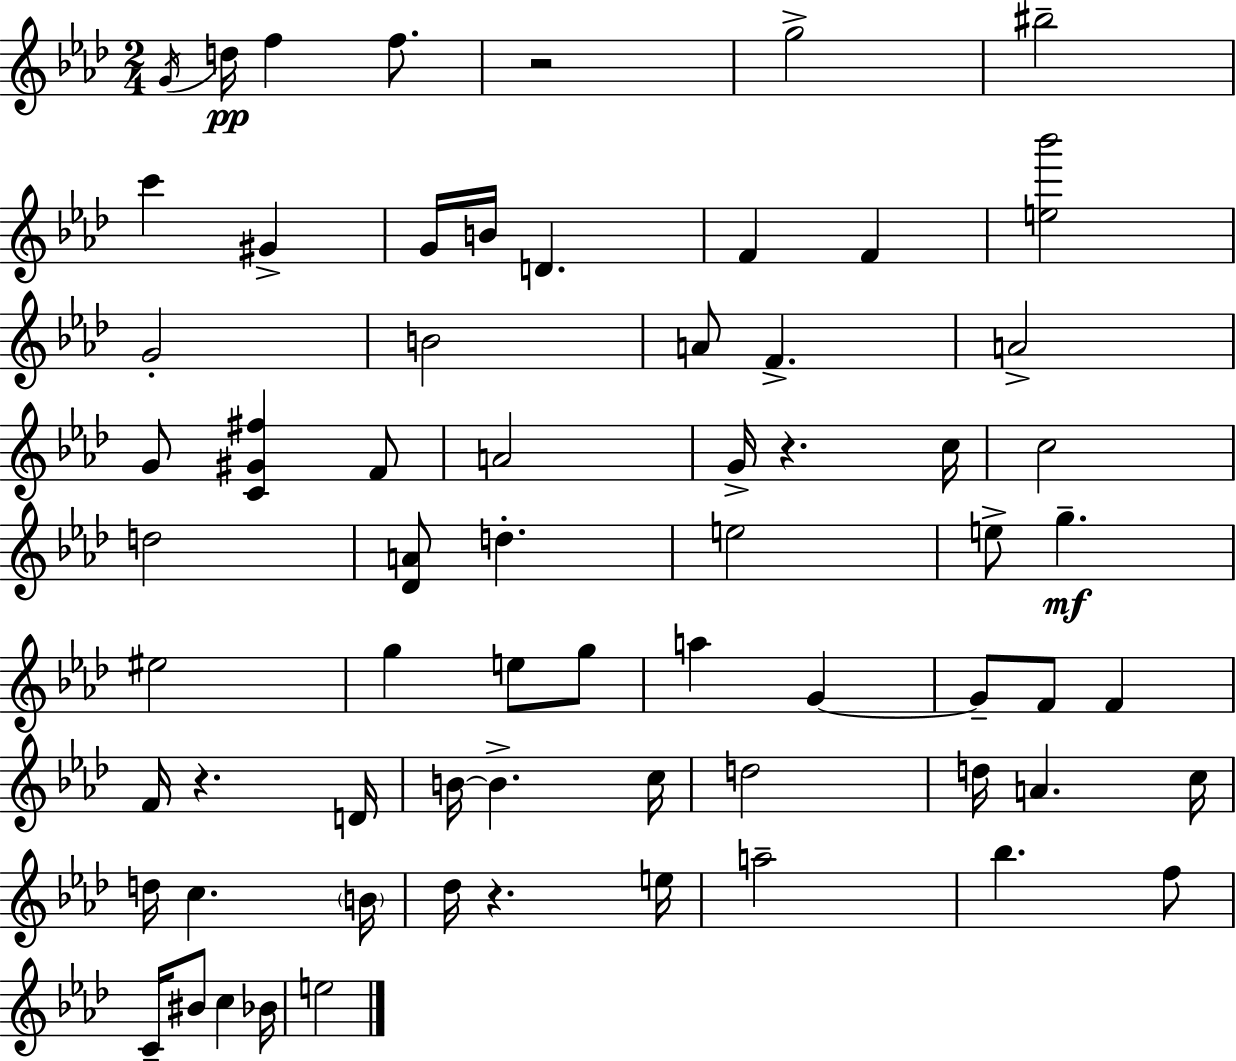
{G4/s} D5/s F5/q F5/e. R/h G5/h B#5/h C6/q G#4/q G4/s B4/s D4/q. F4/q F4/q [E5,Bb6]/h G4/h B4/h A4/e F4/q. A4/h G4/e [C4,G#4,F#5]/q F4/e A4/h G4/s R/q. C5/s C5/h D5/h [Db4,A4]/e D5/q. E5/h E5/e G5/q. E#5/h G5/q E5/e G5/e A5/q G4/q G4/e F4/e F4/q F4/s R/q. D4/s B4/s B4/q. C5/s D5/h D5/s A4/q. C5/s D5/s C5/q. B4/s Db5/s R/q. E5/s A5/h Bb5/q. F5/e C4/s B#4/e C5/q Bb4/s E5/h